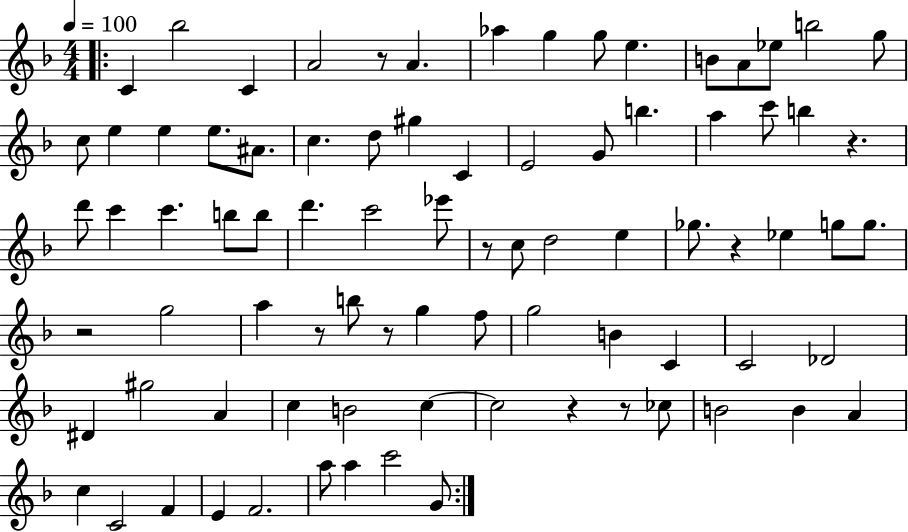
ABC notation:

X:1
T:
M:4/4
L:1/8
Q:1/4=100
K:F
|: C2 b4 C2 | A4 z A3 | _a2 g2 g e3 | =B A _e =b4 g |
c e2 e2 e3/2 ^A3/2 | c3 d ^g2 C2 | E4 G =b3 | a2 c' =b2 z3 |
d' c'2 c'3 =b =b | d'3 c'4 _e' | z c d4 e2 | _g3/2 z2 _e2 =g =g3/2 |
z4 g4 | a2 z =b z g2 f | g4 =B2 C2 | C4 _D4 |
^D2 ^g4 A2 | c2 =B4 c2- | c4 z2 z _c | =B4 =B2 A2 |
c2 C4 F2 | E2 F6 | a a2 c'4 G :|